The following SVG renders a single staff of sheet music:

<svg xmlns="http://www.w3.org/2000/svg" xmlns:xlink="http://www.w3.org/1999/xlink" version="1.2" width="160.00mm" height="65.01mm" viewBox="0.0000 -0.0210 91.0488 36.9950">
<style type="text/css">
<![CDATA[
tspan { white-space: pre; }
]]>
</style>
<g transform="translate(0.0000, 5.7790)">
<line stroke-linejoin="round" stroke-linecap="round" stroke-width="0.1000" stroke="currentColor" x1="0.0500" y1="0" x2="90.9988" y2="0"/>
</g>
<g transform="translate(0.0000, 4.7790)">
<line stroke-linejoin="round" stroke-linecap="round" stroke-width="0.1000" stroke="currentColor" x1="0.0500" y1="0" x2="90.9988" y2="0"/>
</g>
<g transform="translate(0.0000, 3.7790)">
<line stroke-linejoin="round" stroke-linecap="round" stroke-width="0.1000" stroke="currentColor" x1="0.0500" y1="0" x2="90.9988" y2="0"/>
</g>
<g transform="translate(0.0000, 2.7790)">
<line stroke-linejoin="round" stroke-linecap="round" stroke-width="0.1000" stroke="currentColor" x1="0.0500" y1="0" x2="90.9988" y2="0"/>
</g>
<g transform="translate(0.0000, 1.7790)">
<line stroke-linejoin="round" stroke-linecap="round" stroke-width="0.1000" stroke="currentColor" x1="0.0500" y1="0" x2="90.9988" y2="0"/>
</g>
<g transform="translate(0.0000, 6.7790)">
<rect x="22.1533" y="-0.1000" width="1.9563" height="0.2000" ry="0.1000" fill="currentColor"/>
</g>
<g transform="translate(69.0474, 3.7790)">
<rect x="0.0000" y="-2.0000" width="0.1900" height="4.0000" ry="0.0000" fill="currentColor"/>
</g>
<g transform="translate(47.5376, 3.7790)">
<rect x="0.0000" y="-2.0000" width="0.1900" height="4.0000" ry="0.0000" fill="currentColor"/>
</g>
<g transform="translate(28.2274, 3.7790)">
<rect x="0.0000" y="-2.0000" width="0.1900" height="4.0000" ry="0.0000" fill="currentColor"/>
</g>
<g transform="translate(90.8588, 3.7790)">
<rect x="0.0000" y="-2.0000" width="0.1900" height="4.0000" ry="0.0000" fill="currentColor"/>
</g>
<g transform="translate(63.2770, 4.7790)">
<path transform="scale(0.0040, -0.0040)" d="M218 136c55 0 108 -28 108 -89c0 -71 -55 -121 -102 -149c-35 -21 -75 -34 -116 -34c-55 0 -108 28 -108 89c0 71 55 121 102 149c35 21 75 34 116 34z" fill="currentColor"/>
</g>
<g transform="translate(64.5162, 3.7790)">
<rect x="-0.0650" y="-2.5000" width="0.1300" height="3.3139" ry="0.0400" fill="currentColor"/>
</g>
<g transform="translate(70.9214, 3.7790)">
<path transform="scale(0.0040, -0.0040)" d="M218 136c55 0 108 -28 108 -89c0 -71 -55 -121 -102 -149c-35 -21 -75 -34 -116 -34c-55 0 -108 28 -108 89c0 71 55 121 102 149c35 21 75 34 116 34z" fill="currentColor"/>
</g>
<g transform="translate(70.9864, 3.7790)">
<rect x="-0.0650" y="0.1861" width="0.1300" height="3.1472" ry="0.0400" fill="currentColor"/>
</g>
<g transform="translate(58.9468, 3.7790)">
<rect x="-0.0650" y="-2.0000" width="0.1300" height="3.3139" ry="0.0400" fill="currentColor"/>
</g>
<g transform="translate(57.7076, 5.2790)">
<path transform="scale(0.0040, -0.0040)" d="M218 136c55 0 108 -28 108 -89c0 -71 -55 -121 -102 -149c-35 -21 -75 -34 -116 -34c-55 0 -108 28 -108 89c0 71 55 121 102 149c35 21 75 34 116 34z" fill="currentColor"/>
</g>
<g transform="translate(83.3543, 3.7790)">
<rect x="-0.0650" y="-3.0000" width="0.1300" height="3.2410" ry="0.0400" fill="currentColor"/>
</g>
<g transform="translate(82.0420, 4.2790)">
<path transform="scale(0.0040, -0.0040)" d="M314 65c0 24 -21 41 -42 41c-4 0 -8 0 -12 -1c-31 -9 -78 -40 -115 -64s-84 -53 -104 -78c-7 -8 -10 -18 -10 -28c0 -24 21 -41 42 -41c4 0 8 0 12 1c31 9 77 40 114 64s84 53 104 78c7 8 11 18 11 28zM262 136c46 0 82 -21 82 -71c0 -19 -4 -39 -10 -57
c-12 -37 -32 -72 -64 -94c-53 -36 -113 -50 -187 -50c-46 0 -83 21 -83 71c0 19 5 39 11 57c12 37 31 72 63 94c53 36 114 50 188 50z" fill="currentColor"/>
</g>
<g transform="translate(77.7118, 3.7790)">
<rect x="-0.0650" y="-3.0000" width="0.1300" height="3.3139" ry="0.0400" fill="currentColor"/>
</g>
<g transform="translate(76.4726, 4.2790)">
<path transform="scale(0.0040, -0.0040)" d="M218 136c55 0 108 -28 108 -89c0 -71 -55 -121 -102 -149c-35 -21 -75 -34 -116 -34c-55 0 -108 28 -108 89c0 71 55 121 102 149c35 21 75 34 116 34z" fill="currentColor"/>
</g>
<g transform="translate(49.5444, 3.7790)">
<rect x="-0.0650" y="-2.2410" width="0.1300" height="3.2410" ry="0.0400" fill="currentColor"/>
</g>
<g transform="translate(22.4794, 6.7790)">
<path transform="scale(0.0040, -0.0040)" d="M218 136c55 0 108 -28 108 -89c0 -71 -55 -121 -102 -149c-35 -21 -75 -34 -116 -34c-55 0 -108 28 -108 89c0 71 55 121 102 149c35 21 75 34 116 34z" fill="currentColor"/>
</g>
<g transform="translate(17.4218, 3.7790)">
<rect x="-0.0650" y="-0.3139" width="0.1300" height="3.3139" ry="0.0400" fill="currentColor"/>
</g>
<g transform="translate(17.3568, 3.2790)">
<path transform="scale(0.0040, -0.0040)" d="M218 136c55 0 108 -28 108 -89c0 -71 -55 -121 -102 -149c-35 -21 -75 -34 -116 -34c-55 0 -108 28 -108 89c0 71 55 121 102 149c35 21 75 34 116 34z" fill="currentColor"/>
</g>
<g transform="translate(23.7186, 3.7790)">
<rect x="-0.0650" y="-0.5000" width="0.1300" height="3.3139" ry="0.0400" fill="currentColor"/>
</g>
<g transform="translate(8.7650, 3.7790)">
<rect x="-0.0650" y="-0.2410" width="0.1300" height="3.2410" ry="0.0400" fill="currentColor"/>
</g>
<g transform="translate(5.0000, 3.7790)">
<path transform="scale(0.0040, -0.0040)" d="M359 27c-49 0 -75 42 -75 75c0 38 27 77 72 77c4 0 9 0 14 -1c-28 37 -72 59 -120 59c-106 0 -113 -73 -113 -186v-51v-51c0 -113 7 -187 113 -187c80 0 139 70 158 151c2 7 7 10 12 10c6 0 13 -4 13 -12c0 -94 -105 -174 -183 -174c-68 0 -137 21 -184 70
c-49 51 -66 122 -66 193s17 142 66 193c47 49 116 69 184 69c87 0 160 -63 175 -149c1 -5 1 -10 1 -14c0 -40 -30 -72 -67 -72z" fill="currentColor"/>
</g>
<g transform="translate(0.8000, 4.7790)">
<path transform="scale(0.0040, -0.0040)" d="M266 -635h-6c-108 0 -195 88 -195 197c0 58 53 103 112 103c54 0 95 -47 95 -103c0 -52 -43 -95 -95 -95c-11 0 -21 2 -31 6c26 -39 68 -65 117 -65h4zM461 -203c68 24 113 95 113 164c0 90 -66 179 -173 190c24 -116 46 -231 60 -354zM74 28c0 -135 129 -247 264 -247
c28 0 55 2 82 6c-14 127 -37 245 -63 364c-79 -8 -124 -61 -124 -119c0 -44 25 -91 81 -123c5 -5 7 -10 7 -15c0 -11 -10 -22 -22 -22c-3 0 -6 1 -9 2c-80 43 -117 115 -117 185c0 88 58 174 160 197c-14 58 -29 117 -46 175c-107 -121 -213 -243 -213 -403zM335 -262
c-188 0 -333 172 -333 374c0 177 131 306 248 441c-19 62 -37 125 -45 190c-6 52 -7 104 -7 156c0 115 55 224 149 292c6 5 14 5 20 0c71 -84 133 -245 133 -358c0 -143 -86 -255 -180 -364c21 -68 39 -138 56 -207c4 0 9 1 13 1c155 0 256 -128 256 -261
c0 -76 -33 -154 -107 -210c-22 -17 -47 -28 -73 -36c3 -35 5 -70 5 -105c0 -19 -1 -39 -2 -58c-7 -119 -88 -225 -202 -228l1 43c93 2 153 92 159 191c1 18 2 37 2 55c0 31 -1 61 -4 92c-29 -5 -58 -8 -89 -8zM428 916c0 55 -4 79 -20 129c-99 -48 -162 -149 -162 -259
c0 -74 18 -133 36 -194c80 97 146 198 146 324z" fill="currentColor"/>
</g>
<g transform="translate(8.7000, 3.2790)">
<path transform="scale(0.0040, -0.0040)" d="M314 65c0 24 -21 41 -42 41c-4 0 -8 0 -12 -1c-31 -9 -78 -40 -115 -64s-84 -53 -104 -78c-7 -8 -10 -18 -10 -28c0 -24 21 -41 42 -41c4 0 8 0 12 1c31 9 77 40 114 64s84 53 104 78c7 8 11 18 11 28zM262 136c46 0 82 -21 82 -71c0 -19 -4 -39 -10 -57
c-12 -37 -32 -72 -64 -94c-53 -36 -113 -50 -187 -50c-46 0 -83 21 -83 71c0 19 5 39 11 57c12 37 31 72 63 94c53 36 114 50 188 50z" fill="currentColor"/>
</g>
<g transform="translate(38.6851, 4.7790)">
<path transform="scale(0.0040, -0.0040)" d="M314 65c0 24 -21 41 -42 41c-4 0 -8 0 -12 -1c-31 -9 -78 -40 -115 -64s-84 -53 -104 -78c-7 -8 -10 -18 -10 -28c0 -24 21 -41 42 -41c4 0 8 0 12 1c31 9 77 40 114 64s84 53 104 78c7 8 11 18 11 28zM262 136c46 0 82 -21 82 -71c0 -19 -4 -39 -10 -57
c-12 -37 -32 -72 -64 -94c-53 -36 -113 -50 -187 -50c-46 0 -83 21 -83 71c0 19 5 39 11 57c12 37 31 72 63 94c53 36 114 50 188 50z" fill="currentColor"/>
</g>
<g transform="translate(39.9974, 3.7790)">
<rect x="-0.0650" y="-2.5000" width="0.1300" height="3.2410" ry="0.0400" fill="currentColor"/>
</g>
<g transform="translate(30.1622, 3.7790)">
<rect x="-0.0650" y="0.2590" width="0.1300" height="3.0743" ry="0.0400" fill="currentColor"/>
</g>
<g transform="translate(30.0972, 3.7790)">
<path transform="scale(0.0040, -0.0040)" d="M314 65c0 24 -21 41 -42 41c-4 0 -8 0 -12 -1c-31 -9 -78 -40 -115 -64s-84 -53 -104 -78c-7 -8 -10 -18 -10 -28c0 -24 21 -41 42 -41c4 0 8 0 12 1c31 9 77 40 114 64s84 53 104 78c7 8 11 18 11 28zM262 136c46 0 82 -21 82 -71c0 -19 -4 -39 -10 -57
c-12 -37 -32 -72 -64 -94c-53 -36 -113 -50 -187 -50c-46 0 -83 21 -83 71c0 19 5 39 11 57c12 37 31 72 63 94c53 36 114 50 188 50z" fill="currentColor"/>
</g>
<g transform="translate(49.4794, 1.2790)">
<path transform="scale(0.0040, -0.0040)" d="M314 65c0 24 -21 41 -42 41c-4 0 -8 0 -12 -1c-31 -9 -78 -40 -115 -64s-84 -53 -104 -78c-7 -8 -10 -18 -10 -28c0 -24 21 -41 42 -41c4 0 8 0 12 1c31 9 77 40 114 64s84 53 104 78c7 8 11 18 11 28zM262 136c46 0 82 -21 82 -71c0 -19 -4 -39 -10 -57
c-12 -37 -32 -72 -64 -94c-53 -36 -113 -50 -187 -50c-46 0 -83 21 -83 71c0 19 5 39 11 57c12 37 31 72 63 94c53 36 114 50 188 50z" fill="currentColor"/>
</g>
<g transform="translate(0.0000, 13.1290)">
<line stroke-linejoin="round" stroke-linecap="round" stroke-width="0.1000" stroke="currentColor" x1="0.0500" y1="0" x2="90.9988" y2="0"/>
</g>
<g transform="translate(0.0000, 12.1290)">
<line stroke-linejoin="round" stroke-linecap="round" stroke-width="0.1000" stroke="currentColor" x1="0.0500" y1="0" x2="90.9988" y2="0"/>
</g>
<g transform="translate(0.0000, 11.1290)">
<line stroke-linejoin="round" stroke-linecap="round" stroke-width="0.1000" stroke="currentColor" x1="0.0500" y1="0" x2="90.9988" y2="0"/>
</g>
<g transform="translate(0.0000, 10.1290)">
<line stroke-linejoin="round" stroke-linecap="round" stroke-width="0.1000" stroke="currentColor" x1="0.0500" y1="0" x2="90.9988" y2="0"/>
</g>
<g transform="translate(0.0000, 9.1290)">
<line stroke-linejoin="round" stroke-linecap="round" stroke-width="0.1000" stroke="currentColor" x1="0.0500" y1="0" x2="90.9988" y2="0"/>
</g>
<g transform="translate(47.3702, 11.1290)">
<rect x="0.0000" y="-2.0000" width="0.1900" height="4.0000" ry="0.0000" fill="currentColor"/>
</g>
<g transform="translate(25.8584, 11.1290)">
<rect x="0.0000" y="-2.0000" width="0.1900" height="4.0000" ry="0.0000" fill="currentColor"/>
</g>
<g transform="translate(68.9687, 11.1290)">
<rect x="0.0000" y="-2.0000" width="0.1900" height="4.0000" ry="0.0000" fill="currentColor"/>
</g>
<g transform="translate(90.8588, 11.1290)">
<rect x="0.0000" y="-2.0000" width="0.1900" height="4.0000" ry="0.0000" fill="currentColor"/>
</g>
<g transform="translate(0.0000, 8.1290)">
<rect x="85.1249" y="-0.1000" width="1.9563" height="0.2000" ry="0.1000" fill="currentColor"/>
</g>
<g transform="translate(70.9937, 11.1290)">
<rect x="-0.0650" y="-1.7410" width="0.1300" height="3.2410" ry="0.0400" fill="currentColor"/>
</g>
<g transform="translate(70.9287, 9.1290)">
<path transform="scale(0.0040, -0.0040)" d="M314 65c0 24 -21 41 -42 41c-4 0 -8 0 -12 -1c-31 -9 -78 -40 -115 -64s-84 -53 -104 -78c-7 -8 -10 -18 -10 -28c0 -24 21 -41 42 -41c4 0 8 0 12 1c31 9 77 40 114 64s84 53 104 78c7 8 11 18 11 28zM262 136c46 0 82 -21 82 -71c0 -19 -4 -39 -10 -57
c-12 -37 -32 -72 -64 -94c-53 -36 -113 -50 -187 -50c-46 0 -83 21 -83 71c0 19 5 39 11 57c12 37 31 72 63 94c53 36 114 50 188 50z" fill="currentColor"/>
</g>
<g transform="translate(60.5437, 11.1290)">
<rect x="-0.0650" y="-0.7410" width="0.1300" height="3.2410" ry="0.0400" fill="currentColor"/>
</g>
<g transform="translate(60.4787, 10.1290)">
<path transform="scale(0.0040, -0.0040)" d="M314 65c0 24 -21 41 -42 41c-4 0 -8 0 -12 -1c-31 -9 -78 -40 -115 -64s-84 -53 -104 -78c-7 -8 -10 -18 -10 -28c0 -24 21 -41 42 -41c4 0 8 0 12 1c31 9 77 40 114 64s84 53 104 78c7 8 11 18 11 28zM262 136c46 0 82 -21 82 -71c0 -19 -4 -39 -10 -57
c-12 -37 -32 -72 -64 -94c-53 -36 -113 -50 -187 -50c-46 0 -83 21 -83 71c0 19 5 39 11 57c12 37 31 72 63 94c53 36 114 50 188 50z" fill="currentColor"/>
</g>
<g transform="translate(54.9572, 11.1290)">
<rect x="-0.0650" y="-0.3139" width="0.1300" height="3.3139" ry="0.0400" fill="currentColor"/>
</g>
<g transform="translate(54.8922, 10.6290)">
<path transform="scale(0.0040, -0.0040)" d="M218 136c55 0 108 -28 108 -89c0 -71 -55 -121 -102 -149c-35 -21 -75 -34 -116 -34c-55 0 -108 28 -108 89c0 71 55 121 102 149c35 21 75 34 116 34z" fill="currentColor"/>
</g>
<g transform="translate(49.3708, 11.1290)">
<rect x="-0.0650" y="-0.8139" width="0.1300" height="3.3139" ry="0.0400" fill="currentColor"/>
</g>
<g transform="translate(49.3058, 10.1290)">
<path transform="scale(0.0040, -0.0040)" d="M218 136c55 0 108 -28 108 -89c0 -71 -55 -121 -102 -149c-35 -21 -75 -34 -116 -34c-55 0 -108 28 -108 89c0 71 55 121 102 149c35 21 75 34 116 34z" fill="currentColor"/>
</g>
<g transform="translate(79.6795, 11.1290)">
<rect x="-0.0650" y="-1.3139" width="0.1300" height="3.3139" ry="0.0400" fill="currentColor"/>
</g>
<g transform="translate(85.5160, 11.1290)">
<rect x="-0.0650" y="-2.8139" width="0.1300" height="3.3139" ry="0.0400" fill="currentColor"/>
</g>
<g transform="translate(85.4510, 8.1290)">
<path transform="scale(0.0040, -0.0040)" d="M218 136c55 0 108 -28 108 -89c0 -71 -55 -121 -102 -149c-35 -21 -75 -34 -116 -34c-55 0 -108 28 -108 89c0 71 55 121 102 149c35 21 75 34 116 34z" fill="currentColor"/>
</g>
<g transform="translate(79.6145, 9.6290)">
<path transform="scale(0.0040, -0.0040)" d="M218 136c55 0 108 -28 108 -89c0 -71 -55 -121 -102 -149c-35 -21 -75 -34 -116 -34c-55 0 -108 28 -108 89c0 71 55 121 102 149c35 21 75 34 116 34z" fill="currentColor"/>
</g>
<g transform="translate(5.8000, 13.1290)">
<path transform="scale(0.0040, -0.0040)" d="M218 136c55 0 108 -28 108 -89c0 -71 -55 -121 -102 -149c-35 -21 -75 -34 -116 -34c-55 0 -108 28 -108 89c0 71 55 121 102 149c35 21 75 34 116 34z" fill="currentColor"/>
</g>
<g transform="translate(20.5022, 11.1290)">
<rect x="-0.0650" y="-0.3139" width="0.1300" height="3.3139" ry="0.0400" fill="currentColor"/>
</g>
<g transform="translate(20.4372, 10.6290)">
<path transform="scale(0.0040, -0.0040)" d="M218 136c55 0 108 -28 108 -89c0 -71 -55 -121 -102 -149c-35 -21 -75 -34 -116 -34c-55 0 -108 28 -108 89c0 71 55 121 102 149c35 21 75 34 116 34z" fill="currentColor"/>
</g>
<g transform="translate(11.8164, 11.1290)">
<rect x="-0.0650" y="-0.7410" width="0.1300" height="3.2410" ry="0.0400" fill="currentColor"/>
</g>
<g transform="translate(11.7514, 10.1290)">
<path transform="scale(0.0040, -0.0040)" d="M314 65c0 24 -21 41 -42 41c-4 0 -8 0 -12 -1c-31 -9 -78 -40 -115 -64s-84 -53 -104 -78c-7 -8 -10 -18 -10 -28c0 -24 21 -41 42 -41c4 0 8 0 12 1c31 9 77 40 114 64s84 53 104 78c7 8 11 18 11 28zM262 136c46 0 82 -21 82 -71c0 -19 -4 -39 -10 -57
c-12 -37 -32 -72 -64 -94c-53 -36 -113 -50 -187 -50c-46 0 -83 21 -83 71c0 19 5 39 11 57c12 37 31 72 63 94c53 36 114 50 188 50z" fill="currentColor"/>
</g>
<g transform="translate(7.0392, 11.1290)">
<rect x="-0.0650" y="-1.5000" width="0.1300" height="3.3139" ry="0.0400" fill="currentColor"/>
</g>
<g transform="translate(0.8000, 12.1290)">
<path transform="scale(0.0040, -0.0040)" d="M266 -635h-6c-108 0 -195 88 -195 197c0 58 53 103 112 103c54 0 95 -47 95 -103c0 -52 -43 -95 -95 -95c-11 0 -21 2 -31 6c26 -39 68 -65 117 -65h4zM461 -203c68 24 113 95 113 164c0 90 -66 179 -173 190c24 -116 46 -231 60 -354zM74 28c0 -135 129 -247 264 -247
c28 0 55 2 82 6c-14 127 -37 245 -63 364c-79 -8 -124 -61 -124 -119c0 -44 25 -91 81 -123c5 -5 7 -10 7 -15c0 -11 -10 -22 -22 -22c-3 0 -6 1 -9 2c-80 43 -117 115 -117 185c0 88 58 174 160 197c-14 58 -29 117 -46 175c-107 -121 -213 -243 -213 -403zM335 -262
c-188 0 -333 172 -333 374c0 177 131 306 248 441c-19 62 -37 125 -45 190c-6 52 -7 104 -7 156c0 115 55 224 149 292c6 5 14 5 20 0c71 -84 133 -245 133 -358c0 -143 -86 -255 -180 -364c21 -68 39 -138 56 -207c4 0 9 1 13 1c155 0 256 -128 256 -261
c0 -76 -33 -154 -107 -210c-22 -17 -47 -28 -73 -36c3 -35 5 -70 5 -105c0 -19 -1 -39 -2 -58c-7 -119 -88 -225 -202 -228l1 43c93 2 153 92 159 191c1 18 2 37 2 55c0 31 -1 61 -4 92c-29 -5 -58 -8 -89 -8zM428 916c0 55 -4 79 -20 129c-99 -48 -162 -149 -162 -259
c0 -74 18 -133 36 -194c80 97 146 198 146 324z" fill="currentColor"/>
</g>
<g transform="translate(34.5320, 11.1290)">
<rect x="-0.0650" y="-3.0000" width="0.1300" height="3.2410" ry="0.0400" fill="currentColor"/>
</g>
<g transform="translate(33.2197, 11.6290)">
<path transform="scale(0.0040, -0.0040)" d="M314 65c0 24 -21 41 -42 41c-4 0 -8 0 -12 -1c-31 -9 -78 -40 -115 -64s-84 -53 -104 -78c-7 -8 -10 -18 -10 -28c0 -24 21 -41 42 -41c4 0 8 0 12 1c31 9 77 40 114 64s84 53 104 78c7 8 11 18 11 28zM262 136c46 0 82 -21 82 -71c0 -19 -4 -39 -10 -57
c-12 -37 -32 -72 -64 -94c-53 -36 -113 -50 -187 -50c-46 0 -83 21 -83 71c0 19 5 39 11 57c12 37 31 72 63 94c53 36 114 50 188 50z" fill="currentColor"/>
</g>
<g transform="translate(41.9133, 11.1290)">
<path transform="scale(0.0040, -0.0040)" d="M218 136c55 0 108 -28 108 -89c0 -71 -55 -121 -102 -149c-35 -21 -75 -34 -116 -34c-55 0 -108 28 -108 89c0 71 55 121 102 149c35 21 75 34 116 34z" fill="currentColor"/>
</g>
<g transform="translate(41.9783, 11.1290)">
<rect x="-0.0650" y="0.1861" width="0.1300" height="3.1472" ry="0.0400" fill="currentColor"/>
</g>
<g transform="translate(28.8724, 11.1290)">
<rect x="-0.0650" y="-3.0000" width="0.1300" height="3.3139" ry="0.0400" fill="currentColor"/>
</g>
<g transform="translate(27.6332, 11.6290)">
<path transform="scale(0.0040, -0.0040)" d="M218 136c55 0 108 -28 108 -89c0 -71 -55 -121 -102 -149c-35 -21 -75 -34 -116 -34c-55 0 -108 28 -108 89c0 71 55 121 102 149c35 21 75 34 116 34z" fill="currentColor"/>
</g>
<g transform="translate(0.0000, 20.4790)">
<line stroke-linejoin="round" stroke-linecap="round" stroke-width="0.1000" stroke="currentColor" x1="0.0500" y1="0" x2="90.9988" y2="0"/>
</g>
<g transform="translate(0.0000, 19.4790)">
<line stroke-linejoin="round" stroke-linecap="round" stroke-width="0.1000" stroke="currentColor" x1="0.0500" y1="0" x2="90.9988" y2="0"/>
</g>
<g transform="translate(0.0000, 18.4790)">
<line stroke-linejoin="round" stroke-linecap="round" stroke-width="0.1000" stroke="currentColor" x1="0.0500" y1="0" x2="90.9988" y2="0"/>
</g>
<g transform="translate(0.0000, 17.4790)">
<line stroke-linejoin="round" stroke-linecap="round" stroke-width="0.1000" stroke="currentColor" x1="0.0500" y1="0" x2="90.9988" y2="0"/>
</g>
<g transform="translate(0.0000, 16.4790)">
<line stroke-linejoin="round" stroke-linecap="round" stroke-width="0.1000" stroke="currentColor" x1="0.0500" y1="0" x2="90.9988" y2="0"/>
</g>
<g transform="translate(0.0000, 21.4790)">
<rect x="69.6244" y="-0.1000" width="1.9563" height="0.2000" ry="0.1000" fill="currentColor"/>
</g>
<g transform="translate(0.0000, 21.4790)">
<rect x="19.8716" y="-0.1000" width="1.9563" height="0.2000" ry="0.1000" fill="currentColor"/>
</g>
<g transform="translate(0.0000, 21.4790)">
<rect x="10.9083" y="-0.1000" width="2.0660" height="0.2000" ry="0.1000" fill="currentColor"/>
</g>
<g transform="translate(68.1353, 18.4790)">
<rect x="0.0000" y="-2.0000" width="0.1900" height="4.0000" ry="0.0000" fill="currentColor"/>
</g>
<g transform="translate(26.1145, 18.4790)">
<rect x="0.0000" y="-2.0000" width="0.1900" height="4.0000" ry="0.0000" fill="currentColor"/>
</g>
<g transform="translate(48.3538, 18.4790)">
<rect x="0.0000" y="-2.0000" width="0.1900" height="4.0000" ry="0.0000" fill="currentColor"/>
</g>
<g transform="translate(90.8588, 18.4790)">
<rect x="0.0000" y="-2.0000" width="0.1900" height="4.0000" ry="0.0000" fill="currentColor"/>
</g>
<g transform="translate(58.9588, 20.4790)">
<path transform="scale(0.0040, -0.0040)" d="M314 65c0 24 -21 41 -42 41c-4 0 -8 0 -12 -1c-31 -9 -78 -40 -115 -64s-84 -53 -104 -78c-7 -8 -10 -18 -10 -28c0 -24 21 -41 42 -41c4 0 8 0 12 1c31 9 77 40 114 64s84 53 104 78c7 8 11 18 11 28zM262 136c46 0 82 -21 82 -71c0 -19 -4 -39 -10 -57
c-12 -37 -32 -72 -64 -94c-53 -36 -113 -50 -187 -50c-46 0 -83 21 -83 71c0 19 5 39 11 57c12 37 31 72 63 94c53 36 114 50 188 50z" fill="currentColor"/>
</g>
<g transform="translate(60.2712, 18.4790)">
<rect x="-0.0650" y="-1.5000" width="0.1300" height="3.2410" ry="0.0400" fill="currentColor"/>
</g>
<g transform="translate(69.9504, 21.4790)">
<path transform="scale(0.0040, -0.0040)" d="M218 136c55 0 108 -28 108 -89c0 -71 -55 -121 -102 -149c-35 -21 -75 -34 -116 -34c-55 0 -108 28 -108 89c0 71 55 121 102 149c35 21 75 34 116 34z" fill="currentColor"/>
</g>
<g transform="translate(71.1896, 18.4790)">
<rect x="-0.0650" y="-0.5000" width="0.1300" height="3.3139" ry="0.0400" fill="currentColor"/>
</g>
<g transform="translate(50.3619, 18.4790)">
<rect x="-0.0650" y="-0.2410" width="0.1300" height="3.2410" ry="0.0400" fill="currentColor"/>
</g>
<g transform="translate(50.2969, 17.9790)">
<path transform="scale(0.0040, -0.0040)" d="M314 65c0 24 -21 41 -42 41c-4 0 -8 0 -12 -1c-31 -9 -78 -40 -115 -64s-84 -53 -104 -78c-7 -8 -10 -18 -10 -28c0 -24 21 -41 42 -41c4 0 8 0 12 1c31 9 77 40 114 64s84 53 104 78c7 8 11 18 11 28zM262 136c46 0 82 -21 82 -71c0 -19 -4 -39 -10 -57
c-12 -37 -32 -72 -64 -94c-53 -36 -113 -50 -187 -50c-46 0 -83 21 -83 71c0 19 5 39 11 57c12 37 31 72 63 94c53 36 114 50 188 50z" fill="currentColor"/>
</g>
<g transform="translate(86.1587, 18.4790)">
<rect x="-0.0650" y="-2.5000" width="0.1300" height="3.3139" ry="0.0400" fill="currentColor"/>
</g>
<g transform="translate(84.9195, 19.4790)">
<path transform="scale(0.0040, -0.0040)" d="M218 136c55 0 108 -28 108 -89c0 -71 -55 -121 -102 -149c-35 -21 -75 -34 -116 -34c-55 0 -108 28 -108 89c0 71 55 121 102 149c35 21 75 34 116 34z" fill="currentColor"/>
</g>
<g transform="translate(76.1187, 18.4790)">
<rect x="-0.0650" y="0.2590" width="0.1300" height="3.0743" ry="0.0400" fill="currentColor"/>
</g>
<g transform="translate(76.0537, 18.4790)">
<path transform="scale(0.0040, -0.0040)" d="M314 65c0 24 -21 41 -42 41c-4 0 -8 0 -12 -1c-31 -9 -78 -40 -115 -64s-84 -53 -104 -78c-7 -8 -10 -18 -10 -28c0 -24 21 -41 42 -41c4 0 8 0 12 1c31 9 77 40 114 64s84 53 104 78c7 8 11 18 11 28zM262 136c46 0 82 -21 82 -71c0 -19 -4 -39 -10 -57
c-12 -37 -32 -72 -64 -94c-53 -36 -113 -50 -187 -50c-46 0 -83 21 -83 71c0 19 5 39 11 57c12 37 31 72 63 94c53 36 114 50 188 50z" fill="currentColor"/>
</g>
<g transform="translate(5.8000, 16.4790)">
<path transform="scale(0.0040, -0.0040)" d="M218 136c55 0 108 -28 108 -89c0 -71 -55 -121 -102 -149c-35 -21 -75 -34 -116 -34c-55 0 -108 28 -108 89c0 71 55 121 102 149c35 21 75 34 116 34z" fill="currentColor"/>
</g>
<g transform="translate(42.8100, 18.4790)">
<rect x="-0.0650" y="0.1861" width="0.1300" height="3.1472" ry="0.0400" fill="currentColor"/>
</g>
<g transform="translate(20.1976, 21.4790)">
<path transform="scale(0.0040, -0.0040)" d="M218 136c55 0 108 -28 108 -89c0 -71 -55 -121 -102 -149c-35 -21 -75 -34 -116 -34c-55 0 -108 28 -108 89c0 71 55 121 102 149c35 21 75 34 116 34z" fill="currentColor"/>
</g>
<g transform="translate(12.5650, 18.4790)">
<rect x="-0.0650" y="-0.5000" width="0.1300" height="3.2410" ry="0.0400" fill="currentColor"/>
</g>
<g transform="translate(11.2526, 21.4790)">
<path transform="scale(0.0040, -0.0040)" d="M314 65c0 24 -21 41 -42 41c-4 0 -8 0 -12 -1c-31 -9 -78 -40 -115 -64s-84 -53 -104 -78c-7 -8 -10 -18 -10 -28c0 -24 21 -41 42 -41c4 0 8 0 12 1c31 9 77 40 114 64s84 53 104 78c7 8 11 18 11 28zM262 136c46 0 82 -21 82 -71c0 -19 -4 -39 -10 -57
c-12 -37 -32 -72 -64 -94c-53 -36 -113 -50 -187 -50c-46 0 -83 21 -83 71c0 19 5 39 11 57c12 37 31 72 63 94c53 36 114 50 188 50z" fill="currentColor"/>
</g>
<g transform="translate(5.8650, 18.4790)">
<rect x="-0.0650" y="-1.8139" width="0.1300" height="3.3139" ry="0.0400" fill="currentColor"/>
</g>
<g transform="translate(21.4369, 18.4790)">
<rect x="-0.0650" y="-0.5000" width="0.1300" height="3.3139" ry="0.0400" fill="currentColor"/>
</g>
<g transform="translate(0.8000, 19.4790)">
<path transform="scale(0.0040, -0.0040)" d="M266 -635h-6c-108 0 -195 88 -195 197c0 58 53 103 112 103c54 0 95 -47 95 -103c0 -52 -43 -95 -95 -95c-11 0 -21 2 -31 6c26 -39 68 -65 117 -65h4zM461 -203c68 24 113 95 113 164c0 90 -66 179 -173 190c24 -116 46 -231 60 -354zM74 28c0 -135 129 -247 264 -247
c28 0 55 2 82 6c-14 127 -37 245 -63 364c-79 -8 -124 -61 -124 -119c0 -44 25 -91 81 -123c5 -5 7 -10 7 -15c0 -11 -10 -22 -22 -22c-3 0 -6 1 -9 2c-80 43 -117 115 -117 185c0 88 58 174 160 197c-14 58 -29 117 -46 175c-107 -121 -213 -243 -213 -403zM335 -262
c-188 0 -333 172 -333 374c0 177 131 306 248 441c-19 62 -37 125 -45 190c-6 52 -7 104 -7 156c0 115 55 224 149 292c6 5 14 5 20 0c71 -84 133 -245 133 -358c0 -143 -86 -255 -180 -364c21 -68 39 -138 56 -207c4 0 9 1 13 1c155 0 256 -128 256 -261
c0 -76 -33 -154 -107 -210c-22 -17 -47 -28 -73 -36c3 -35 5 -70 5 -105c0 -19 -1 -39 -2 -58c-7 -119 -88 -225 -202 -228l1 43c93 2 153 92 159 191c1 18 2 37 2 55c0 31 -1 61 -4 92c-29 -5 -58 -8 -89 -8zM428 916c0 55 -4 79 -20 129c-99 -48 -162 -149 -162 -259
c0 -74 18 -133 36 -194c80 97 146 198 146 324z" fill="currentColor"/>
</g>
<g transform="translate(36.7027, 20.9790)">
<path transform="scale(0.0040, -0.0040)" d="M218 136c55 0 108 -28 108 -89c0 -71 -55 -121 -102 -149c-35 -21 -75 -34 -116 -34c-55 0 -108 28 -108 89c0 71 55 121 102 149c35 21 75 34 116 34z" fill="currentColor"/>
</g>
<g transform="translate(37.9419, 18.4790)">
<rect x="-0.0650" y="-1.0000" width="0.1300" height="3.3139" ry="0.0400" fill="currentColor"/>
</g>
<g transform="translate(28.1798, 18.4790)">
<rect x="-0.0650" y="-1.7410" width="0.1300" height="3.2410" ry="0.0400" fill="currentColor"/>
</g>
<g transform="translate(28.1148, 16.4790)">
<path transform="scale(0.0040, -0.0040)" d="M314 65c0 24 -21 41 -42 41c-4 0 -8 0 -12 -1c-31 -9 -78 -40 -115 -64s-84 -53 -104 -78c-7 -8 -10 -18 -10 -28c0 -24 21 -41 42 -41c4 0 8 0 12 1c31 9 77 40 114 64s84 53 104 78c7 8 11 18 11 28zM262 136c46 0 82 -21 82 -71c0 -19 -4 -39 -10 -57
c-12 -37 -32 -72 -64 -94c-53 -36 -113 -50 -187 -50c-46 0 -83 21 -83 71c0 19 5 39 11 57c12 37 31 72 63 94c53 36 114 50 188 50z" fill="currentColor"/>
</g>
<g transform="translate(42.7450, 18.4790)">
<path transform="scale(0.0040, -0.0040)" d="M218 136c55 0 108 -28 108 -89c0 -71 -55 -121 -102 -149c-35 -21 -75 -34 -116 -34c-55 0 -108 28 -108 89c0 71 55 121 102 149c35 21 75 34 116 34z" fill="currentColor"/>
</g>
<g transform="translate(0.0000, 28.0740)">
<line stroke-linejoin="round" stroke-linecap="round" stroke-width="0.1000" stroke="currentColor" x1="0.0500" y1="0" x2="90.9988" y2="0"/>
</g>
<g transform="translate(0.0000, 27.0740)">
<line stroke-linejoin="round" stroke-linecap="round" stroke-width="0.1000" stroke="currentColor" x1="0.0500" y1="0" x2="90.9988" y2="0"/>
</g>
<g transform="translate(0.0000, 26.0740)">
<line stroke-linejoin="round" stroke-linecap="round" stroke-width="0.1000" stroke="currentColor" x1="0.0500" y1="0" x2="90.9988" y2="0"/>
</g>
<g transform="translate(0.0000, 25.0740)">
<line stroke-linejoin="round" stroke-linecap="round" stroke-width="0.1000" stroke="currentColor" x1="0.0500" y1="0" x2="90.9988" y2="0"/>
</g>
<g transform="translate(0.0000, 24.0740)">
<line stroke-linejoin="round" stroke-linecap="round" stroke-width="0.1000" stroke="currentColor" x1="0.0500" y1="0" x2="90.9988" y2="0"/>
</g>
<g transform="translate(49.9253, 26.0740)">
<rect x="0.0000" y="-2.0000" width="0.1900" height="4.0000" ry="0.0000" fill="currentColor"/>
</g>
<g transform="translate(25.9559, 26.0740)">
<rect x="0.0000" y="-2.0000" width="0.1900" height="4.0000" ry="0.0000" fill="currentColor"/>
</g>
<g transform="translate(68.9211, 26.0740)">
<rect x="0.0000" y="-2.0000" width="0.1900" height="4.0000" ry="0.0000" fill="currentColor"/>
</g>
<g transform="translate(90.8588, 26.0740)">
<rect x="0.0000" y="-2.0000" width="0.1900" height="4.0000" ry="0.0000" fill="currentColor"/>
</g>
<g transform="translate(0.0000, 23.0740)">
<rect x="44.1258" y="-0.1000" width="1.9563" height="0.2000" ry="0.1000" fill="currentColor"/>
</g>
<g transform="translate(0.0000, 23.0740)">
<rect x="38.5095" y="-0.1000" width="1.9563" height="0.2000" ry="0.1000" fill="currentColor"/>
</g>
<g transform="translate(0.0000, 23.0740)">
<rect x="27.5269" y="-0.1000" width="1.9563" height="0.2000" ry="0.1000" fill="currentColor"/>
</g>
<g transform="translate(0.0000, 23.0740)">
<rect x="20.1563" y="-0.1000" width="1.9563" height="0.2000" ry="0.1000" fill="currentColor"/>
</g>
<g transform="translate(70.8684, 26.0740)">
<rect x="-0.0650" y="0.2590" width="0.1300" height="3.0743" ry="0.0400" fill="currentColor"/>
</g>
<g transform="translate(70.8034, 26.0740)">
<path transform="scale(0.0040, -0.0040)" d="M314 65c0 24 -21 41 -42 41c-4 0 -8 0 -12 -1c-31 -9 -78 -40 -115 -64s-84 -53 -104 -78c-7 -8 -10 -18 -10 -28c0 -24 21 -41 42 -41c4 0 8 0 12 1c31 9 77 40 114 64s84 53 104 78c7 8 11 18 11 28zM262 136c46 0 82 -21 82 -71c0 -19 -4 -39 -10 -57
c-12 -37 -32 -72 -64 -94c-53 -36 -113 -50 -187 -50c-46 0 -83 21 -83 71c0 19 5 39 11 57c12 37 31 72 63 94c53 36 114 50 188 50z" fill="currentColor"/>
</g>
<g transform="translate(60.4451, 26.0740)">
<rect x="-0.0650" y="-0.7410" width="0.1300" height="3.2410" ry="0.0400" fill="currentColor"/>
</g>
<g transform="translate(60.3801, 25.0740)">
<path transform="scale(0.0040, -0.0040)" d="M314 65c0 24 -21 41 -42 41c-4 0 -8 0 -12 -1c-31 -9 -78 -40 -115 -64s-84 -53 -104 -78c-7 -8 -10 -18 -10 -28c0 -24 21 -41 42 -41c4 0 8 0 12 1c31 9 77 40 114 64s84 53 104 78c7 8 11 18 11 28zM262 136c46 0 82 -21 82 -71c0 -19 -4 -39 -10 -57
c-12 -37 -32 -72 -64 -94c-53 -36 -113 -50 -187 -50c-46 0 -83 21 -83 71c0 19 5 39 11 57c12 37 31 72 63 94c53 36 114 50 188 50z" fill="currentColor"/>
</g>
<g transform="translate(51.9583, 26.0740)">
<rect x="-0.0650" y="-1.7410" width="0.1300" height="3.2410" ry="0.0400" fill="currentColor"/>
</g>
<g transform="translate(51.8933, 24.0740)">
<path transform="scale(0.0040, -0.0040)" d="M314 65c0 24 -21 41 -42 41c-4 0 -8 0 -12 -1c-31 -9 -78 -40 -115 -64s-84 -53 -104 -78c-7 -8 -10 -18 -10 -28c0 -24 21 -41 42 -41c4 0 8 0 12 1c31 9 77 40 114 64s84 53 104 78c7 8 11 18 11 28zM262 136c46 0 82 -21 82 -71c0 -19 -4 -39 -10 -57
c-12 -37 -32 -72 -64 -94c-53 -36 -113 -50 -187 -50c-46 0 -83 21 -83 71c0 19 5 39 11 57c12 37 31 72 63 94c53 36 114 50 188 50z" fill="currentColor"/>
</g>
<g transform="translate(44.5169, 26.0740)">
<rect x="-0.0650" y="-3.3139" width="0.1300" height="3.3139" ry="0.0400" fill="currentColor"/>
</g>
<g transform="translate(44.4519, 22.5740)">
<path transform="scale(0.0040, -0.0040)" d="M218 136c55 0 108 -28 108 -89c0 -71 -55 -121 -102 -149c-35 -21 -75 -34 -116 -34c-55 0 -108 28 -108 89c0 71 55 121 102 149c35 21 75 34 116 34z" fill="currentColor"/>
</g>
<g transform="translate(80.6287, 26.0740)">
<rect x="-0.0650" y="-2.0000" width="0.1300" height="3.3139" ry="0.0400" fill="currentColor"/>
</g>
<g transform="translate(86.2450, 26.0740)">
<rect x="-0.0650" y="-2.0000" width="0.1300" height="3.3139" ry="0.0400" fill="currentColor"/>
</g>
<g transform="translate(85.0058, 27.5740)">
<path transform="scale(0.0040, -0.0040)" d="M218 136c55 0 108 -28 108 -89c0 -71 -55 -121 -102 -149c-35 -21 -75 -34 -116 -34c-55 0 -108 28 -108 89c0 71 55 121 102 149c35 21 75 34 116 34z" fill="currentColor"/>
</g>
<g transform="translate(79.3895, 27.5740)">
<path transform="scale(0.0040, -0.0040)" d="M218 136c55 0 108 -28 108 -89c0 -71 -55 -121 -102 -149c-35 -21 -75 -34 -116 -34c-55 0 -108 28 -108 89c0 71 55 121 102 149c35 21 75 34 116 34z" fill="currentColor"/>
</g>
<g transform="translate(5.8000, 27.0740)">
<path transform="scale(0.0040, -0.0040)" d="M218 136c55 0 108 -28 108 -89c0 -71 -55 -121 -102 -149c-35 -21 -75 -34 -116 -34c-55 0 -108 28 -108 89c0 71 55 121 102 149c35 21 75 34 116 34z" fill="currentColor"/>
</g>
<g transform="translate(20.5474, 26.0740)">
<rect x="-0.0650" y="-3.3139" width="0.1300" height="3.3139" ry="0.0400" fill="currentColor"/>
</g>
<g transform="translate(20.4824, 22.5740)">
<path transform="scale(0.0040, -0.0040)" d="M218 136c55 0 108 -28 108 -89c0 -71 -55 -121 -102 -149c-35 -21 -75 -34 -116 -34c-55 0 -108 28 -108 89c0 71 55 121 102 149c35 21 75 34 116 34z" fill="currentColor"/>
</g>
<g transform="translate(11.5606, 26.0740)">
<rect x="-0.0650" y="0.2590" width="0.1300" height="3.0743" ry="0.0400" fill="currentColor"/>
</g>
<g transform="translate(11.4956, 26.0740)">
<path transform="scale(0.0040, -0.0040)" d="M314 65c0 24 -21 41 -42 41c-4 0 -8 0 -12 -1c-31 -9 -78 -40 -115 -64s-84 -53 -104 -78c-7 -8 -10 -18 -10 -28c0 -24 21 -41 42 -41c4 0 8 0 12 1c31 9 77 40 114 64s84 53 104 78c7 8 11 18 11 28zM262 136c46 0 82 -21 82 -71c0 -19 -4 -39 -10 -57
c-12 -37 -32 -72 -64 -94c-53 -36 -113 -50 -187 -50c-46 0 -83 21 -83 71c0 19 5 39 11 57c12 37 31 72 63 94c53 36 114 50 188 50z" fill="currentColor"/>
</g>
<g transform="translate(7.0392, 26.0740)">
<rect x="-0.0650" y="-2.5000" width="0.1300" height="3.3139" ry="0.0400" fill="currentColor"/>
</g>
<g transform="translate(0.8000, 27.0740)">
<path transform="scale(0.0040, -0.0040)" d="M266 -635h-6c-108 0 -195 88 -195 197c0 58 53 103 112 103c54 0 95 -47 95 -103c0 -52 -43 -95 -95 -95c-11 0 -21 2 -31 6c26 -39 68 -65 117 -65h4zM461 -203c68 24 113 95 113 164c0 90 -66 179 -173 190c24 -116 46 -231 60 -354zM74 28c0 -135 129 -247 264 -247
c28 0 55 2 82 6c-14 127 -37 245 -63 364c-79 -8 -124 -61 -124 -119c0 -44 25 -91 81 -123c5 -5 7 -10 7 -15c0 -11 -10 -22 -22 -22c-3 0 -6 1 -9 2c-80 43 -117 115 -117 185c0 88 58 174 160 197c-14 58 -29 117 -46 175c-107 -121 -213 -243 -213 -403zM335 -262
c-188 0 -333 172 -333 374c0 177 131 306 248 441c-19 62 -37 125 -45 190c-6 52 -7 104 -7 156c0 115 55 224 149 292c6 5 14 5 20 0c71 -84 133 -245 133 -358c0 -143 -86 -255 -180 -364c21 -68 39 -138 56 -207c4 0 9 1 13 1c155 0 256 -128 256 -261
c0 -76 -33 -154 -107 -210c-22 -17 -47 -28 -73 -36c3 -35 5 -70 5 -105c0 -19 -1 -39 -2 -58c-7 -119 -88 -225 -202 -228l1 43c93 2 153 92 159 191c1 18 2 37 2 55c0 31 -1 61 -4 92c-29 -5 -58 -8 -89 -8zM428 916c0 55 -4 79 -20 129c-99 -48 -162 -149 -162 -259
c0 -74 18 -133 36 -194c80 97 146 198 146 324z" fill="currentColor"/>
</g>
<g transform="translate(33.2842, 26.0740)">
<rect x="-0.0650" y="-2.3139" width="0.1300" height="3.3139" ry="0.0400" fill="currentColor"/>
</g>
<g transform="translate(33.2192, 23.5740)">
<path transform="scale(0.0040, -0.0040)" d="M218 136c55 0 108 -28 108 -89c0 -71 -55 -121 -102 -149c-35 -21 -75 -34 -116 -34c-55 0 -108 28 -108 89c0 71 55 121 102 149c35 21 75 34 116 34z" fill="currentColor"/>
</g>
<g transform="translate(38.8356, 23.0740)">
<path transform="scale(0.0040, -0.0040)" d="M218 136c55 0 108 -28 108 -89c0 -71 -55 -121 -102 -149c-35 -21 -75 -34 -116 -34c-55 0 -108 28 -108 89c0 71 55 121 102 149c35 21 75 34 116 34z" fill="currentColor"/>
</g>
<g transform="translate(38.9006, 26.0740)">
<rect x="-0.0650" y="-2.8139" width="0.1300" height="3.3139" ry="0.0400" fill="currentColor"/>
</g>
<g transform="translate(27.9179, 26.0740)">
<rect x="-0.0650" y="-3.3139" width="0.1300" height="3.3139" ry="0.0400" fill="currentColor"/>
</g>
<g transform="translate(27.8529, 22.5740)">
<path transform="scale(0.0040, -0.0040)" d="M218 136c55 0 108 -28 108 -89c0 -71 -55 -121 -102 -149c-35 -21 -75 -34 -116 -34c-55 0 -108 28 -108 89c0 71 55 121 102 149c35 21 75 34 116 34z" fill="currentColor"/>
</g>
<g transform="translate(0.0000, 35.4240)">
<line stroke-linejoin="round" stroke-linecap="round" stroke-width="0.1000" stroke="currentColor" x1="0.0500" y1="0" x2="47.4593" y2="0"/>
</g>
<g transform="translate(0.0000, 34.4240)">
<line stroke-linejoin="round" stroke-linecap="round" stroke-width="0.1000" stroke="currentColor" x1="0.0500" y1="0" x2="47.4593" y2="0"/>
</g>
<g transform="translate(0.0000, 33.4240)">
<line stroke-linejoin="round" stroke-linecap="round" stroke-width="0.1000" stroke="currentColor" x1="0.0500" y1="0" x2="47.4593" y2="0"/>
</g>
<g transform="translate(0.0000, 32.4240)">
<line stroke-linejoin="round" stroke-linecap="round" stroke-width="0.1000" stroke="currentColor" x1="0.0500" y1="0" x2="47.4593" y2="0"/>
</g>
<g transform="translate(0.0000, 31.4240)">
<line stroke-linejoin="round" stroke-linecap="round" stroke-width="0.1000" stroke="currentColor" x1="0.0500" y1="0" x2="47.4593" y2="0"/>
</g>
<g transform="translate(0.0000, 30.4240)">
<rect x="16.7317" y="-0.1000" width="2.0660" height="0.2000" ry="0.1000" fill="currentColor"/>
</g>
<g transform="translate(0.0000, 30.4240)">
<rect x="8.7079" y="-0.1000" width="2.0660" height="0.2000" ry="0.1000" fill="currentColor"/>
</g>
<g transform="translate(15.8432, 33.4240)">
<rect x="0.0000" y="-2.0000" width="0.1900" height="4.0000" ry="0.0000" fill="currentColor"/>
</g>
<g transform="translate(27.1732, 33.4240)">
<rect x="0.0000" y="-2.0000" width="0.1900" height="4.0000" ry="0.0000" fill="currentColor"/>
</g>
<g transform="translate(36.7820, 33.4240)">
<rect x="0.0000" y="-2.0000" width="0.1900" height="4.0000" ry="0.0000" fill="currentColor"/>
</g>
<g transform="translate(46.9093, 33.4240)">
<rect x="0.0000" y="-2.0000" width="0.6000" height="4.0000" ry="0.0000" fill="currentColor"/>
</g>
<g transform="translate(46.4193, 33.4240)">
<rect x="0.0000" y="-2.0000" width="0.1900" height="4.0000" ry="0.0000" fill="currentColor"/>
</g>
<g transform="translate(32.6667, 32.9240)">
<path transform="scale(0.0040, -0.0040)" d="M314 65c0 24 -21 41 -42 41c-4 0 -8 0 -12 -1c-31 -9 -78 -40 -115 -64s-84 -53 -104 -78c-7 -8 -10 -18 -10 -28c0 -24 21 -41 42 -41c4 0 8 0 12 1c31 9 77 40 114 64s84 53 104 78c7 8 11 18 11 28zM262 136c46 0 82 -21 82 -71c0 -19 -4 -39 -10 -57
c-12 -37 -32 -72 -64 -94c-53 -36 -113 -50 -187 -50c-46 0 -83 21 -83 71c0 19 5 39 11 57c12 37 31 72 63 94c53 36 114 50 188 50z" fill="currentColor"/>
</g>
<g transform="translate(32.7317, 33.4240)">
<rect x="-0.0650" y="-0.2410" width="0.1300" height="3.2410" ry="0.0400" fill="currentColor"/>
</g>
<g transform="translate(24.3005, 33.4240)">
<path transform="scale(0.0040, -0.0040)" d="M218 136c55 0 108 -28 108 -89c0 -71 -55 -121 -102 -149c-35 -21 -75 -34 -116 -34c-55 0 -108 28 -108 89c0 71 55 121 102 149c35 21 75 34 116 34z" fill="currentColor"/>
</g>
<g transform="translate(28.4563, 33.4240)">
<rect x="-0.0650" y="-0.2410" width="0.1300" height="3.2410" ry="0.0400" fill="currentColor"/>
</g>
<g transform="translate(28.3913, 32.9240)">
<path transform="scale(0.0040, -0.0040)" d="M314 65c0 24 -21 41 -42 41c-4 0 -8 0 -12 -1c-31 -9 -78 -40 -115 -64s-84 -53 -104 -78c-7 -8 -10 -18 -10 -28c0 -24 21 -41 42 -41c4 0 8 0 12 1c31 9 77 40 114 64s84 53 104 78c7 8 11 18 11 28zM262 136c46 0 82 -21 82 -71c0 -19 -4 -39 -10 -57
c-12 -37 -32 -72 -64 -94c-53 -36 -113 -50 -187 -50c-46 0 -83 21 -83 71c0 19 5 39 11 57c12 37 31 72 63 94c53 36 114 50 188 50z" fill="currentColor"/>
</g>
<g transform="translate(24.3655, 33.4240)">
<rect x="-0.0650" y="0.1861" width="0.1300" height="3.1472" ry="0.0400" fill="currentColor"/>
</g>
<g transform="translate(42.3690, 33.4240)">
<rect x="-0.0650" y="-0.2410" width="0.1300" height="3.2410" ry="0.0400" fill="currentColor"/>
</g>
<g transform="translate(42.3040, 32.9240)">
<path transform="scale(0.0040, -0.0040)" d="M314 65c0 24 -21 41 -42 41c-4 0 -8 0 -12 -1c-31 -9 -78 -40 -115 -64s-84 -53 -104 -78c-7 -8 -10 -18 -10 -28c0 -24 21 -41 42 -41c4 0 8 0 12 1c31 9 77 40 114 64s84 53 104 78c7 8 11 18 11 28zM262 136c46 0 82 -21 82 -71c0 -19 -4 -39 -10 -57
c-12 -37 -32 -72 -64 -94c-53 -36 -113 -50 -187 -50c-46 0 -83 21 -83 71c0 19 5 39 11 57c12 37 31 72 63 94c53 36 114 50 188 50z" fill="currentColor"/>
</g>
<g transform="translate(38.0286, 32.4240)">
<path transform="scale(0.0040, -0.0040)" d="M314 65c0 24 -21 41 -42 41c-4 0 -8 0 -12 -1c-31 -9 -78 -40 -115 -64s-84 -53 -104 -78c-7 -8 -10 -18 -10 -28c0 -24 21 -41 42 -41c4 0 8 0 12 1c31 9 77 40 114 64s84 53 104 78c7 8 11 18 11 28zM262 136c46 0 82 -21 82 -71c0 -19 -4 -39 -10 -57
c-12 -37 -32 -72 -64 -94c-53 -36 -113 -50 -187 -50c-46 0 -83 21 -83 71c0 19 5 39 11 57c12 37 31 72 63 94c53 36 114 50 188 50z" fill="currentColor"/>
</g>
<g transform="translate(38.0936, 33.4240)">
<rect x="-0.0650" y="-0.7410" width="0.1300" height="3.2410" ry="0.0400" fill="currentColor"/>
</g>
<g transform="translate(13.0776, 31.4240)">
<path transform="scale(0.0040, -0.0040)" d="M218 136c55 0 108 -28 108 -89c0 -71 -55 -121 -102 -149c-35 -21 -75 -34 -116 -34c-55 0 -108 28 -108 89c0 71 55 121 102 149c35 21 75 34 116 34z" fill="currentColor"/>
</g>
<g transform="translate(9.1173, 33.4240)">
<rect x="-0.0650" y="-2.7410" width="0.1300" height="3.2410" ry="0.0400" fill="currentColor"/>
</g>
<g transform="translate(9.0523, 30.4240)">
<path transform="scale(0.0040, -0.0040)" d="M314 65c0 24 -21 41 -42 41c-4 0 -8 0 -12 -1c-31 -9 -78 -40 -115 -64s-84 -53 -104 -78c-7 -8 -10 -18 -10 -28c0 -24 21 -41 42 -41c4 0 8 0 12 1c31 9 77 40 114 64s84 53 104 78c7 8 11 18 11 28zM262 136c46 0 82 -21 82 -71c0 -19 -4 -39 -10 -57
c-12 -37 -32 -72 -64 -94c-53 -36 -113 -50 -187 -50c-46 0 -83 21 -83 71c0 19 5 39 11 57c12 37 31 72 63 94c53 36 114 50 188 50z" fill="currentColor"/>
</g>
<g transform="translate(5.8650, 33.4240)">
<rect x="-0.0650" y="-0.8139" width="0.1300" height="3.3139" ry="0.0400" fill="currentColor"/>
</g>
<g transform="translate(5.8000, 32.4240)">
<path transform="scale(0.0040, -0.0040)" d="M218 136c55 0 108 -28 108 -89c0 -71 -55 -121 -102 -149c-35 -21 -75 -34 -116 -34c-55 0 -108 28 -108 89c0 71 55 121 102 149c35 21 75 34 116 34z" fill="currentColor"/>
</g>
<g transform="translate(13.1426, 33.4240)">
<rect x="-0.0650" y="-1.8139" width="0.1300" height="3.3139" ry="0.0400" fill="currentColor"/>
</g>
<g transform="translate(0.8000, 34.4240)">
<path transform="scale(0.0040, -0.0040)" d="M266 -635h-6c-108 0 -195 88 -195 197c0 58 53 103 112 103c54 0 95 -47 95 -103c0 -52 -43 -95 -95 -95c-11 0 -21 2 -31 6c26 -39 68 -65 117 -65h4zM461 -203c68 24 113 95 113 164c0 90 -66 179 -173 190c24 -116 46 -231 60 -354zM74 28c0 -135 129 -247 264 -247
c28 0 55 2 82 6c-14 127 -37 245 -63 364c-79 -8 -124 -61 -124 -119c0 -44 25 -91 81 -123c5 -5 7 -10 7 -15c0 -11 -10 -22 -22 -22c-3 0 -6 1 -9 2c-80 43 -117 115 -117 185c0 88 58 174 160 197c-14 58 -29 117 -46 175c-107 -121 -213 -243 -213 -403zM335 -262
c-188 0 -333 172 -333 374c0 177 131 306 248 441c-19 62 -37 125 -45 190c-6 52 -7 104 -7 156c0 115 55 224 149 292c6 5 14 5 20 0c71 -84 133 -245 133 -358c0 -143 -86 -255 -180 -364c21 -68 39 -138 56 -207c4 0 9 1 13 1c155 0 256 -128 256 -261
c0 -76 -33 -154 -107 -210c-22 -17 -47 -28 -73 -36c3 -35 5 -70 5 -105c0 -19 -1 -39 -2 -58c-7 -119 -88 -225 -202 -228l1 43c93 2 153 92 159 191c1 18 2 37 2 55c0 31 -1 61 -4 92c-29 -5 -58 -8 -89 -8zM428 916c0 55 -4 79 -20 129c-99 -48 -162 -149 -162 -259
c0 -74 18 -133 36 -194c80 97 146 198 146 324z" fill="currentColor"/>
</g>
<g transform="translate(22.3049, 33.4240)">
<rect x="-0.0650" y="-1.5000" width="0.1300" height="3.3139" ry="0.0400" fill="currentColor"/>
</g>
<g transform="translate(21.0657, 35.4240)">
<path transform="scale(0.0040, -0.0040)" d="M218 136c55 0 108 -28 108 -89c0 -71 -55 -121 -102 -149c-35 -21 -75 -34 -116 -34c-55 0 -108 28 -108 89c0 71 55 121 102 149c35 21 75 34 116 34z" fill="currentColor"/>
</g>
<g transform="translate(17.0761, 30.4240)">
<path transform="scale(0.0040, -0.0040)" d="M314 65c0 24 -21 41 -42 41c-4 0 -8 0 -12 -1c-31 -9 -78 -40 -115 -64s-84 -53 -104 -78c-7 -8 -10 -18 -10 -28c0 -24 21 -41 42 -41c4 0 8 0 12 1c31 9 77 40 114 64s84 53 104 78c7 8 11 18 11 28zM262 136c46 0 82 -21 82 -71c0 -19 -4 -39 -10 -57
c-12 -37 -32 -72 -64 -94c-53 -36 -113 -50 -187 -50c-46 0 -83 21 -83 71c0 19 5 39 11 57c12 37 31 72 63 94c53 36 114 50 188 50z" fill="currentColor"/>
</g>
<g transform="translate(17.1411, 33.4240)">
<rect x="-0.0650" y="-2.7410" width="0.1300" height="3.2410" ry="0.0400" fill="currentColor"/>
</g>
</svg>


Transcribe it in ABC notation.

X:1
T:
M:C
L:1/8
K:C
c4 c2 C2 | B4 G4 | g4 F2 G2 | B2 A2 A4 |
E2 d4 c2 | A2 A4 B2 | d2 c2 d4 | f4 e2 a2 |
f2 C4 C2 | f4 D2 B2 | c4 E4 | C2 B4 G2 |
G2 B4 b2 | b2 g2 a2 b2 | f4 d4 | B4 F2 F2 |
d2 a4 f2 | a4 E2 B2 | c4 c4 | d4 c4 |]